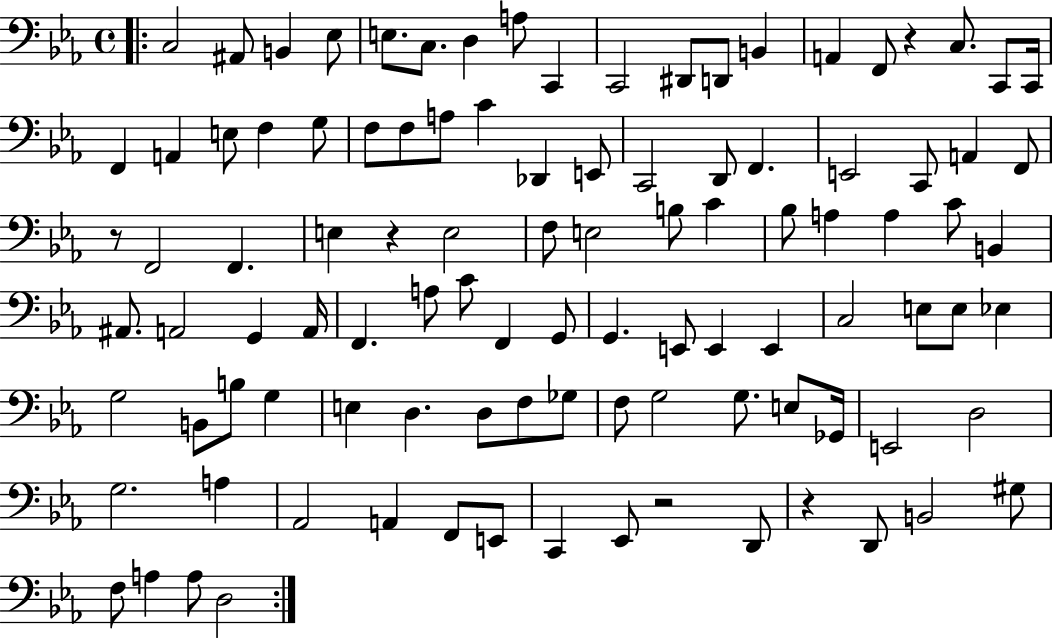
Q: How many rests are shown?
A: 5